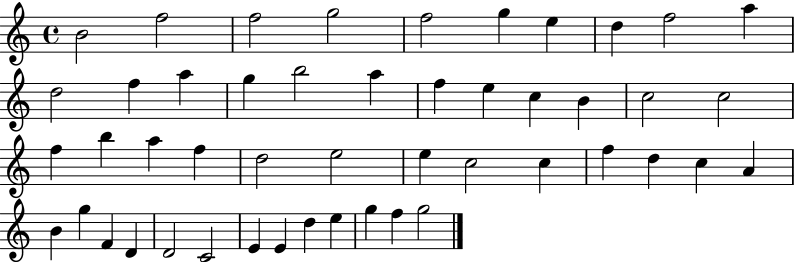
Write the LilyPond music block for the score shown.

{
  \clef treble
  \time 4/4
  \defaultTimeSignature
  \key c \major
  b'2 f''2 | f''2 g''2 | f''2 g''4 e''4 | d''4 f''2 a''4 | \break d''2 f''4 a''4 | g''4 b''2 a''4 | f''4 e''4 c''4 b'4 | c''2 c''2 | \break f''4 b''4 a''4 f''4 | d''2 e''2 | e''4 c''2 c''4 | f''4 d''4 c''4 a'4 | \break b'4 g''4 f'4 d'4 | d'2 c'2 | e'4 e'4 d''4 e''4 | g''4 f''4 g''2 | \break \bar "|."
}